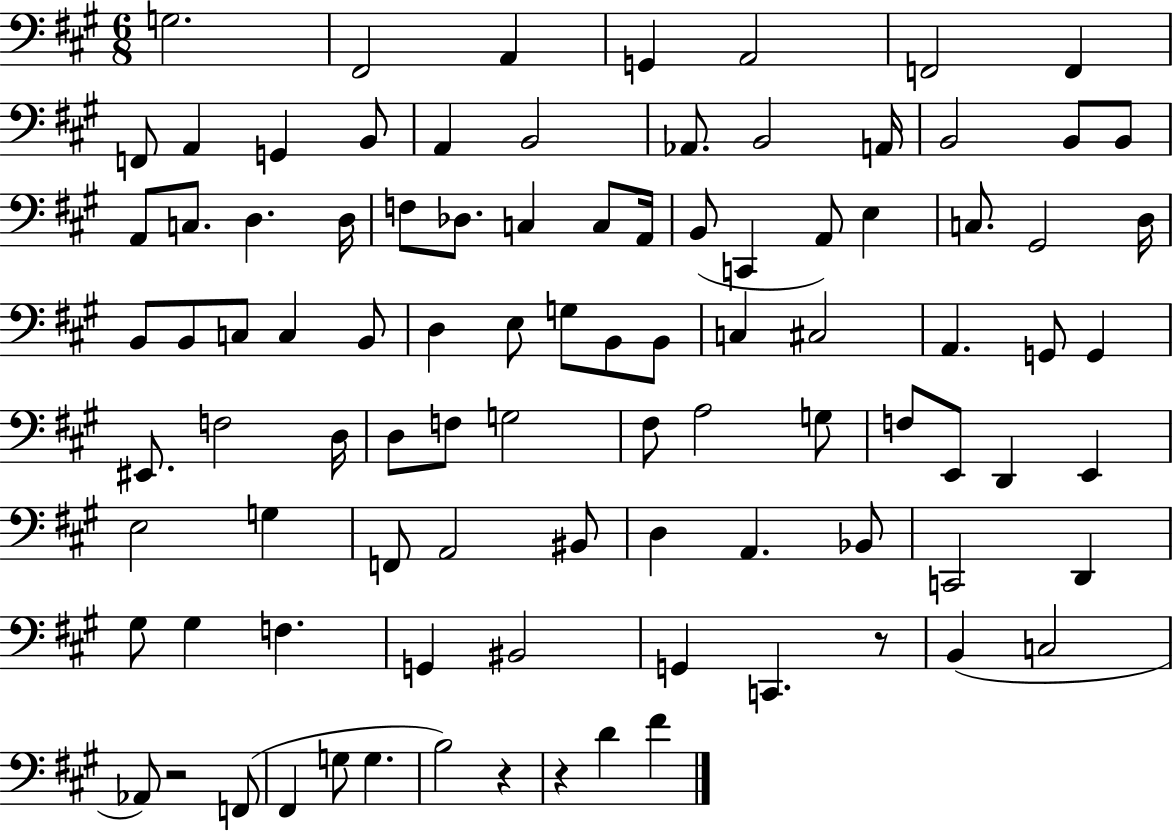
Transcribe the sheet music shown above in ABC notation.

X:1
T:
M:6/8
L:1/8
K:A clef=bass
=G,6 | F,,4 A,,2 | =G,,2 A,,4 | =F,,4 =F,,2 |
=F,, A,,2 =G,,2 B,, | A,,2 B,,4 | _A,,3/2 B,,4 =A,,/2 | B,,4 B,, B,, |
A,, =C,3/2 D,3 D,/2 | =F, _D,3/2 =C,2 =C, A,,/2 | (B,, =C,,2 A,,) E,2 | =C,3/2 G,,4 D,/2 |
B,, B,, =C, =C,2 B,, | D,2 E, =G, B,, B,, | =C,2 ^C,4 | A,,3 =G,, =G,,2 |
^E,,3/2 =F,4 D,/2 | D, =F, =G,4 | F, A,4 =G, | =F, E,, D,,2 E,,2 |
E,4 =G,2 | =F,, A,,4 ^B,, | D,2 A,,3 _B,, | =C,,4 D,,2 |
G, G,2 =F,3 | =G,,2 ^B,,4 | =G,,2 =C,,3 z | (B,,2 =C,4 |
_A,,) z4 (=F,, | F,,2 =G, =G,3 | B,4) z2 | z2 D2 F2 |]